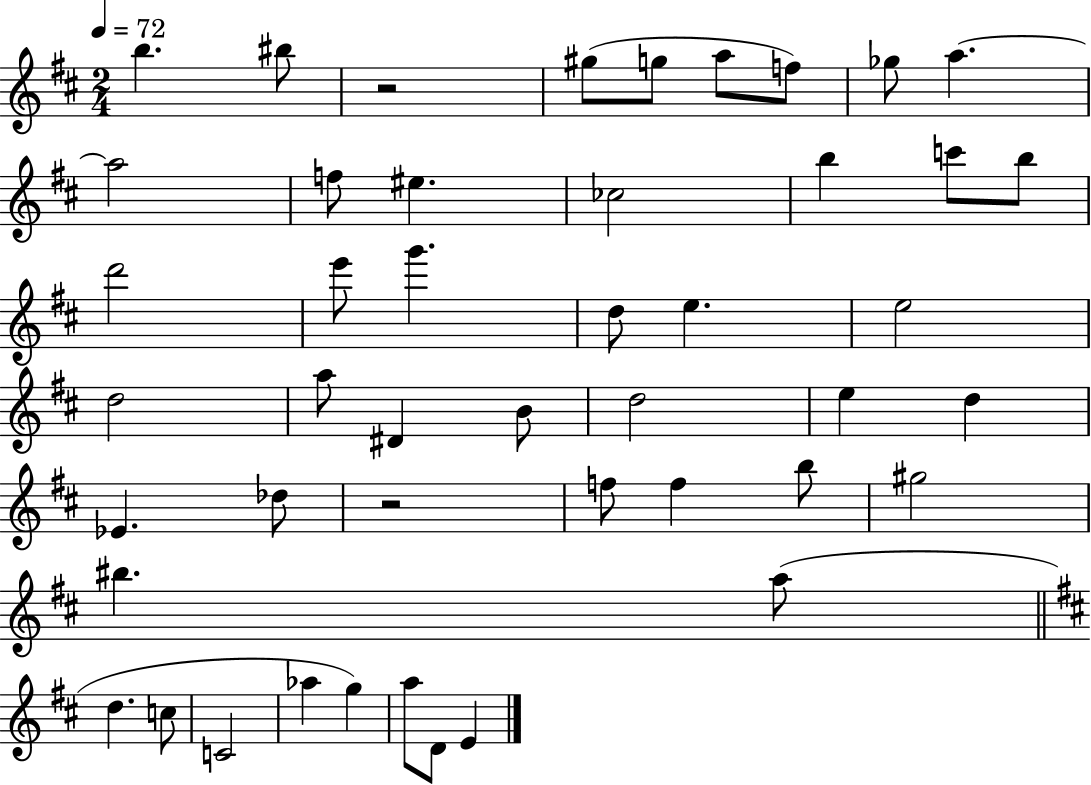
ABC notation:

X:1
T:
M:2/4
L:1/8
Q:1/4=72
K:D
b3 ^b | z4 | (^g =g a =f) | _g a3- |
a4 | =f ^e3 | _c4 | b2 =c' b |
d'4 | e' g'3 | d e3 | e4 |
d4 | a ^D2 B | d4 | e2 d2 |
_E3 _d | z4 | =f =f2 b | ^g4 |
^b3 (a ||
K:Bm
d3 =c | =C4 | _a2 g2) | a D E2 |]